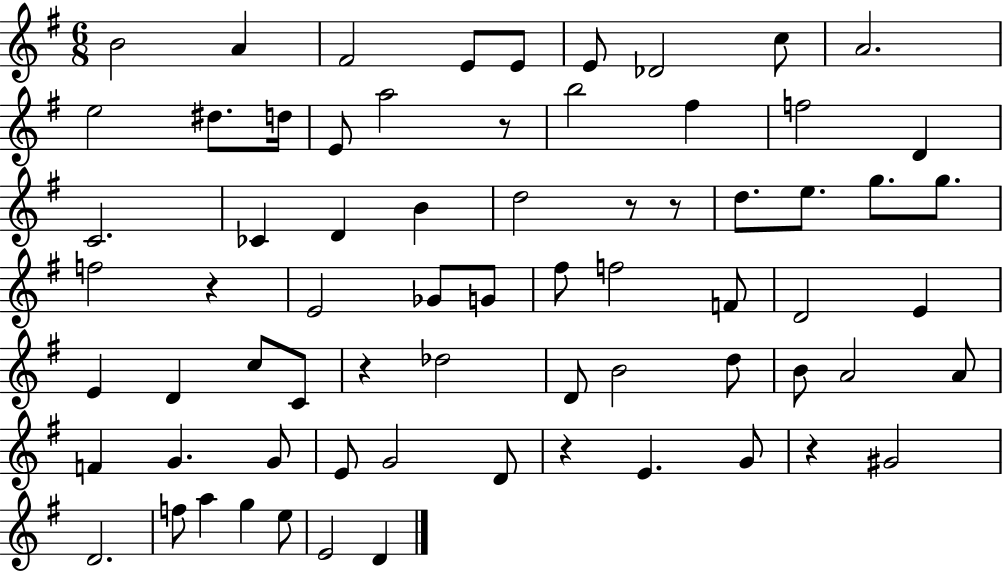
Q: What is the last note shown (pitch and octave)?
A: D4